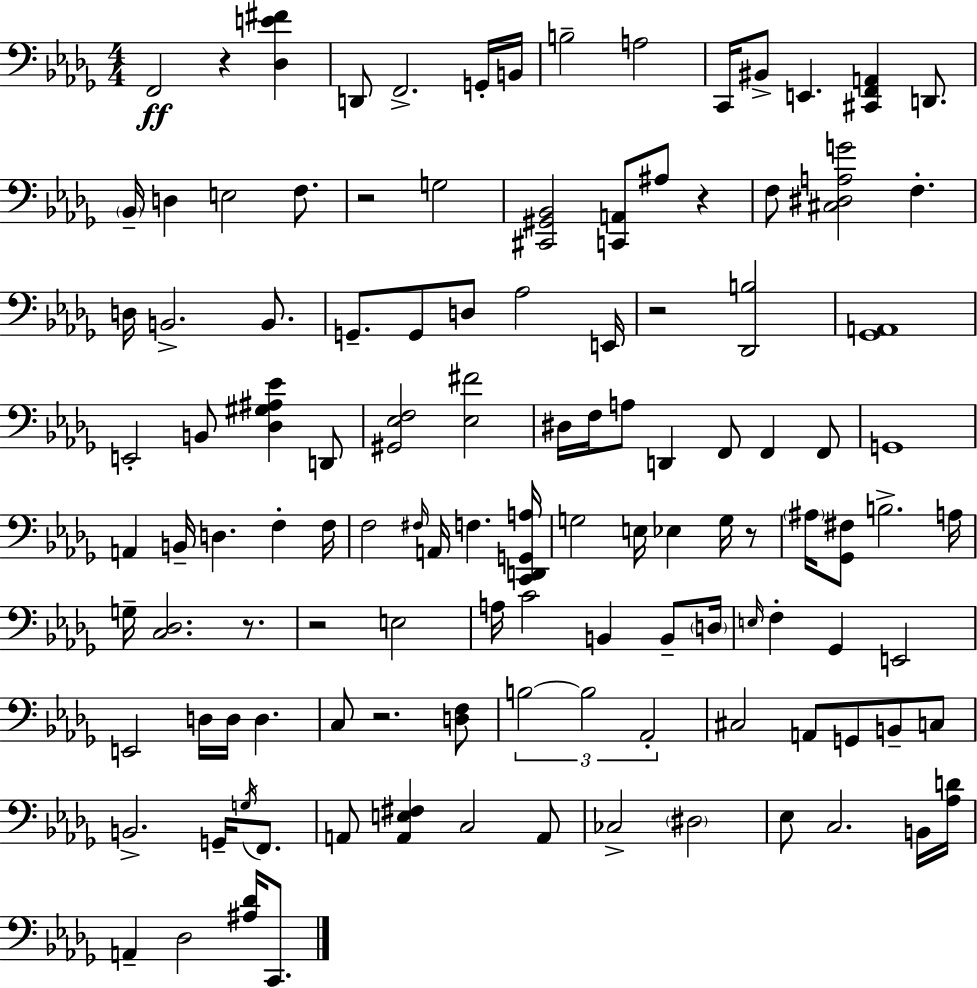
{
  \clef bass
  \numericTimeSignature
  \time 4/4
  \key bes \minor
  f,2\ff r4 <des e' fis'>4 | d,8 f,2.-> g,16-. b,16 | b2-- a2 | c,16 bis,8-> e,4. <cis, f, a,>4 d,8. | \break \parenthesize bes,16-- d4 e2 f8. | r2 g2 | <cis, gis, bes,>2 <c, a,>8 ais8 r4 | f8 <cis dis a g'>2 f4.-. | \break d16 b,2.-> b,8. | g,8.-- g,8 d8 aes2 e,16 | r2 <des, b>2 | <ges, a,>1 | \break e,2-. b,8 <des gis ais ees'>4 d,8 | <gis, ees f>2 <ees fis'>2 | dis16 f16 a8 d,4 f,8 f,4 f,8 | g,1 | \break a,4 b,16-- d4. f4-. f16 | f2 \grace { fis16 } a,16 f4. <c, d, g, a>16 | g2 e16 ees4 g16 r8 | \parenthesize ais16 <ges, fis>8 b2.-> a16 | \break g16-- <c des>2. r8. | r2 e2 | a16 c'2 b,4 b,8-- \parenthesize d16 | \grace { e16 } f4-. ges,4 e,2 | \break e,2 d16 d16 d4. | c8 r2. <d f>8 | \tuplet 3/2 { b2~ b2 aes,2-. } | cis2 a,8 g,8 b,8-- c8 | \break b,2.-> g,16-- \acciaccatura { g16 } f,8. | a,8 <a, e fis>4 c2 a,8 | ces2-> \parenthesize dis2 | ees8 c2. b,16 <aes d'>16 | \break a,4-- des2 <ais des'>16 c,8. | \bar "|."
}